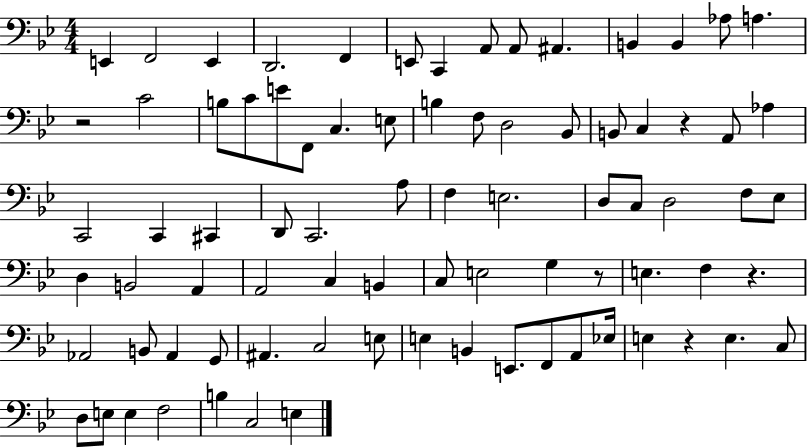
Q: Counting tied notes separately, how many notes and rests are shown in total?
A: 81